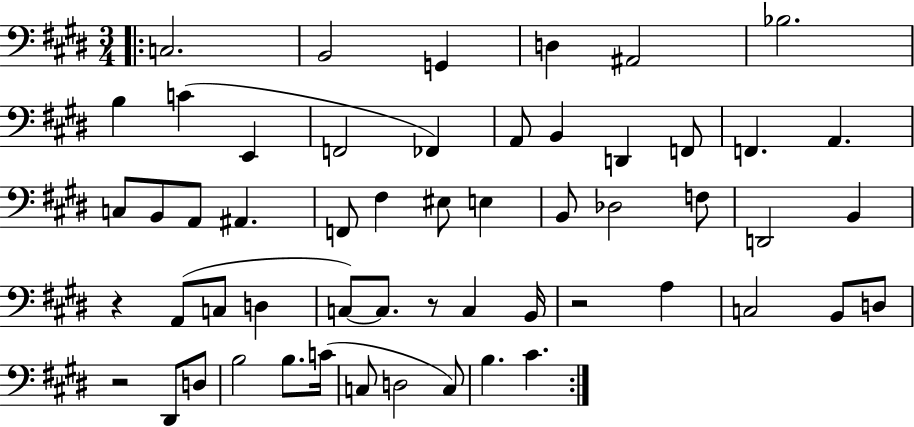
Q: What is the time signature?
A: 3/4